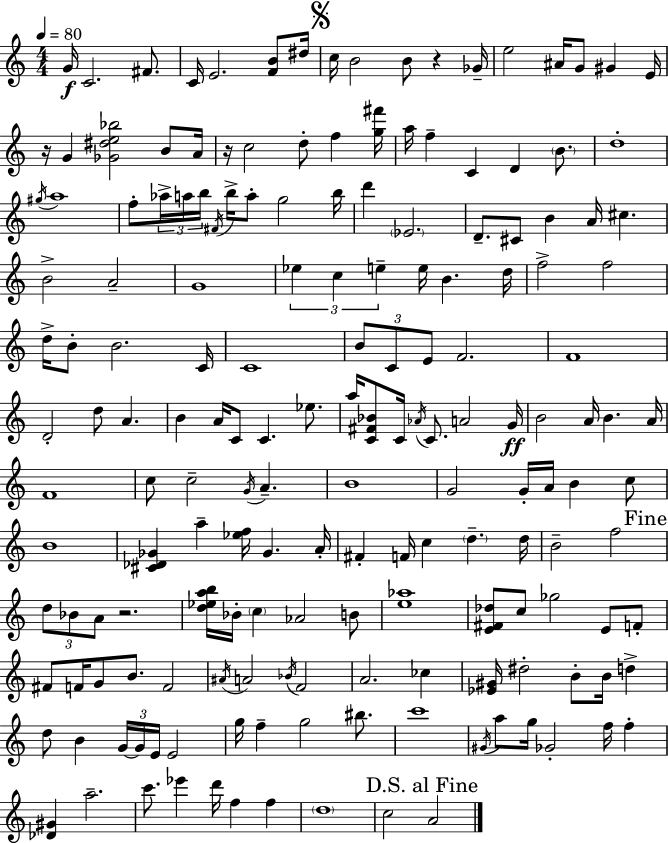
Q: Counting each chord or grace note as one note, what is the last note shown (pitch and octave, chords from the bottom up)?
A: A4